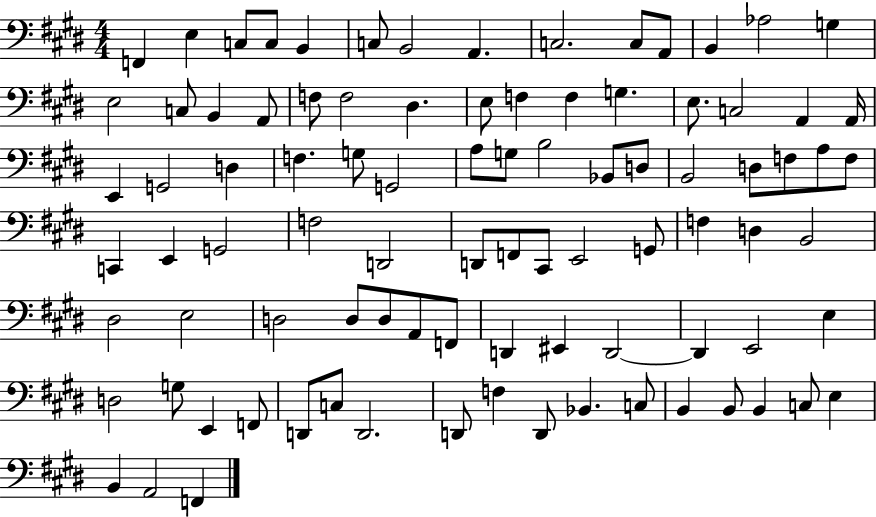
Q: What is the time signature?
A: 4/4